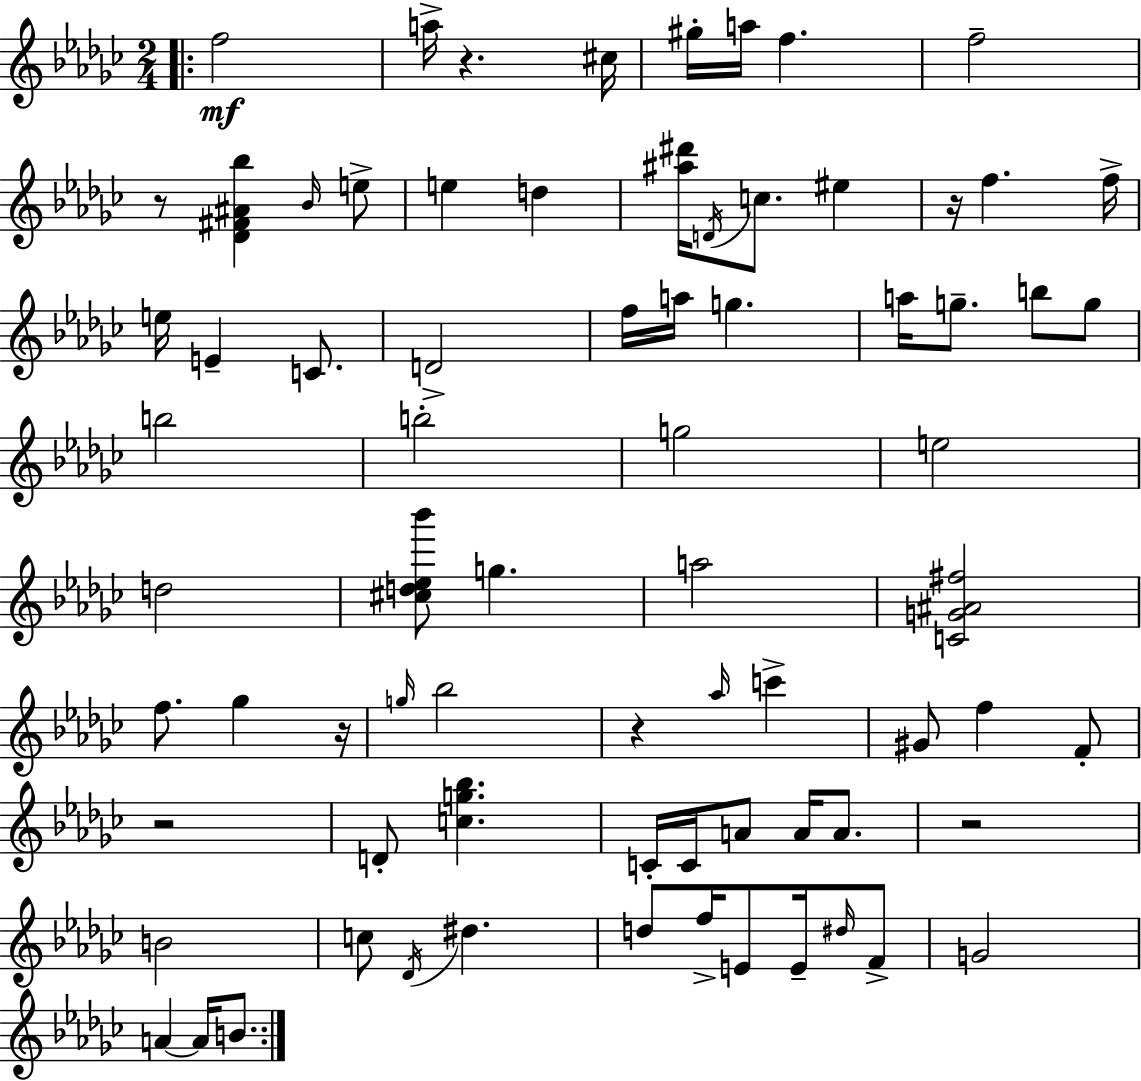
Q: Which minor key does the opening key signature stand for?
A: Eb minor